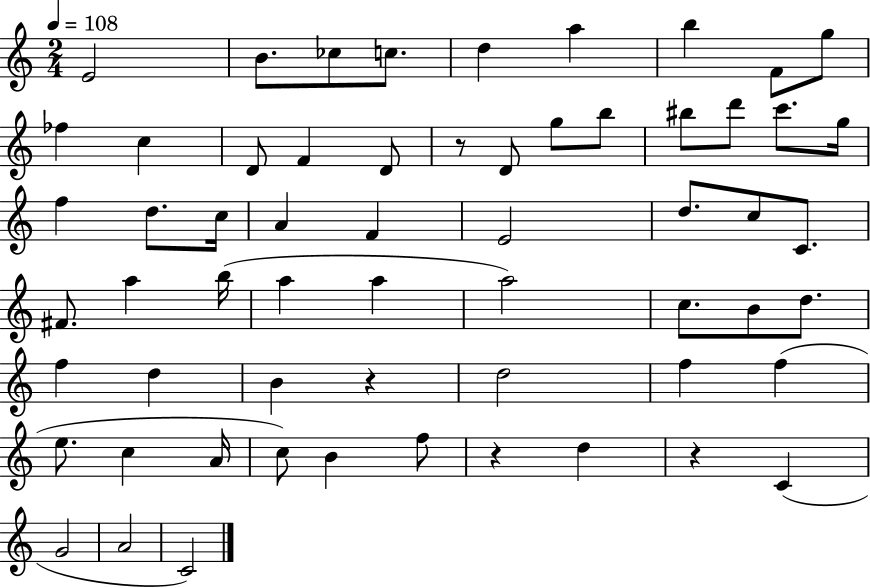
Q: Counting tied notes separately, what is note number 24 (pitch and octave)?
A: C5